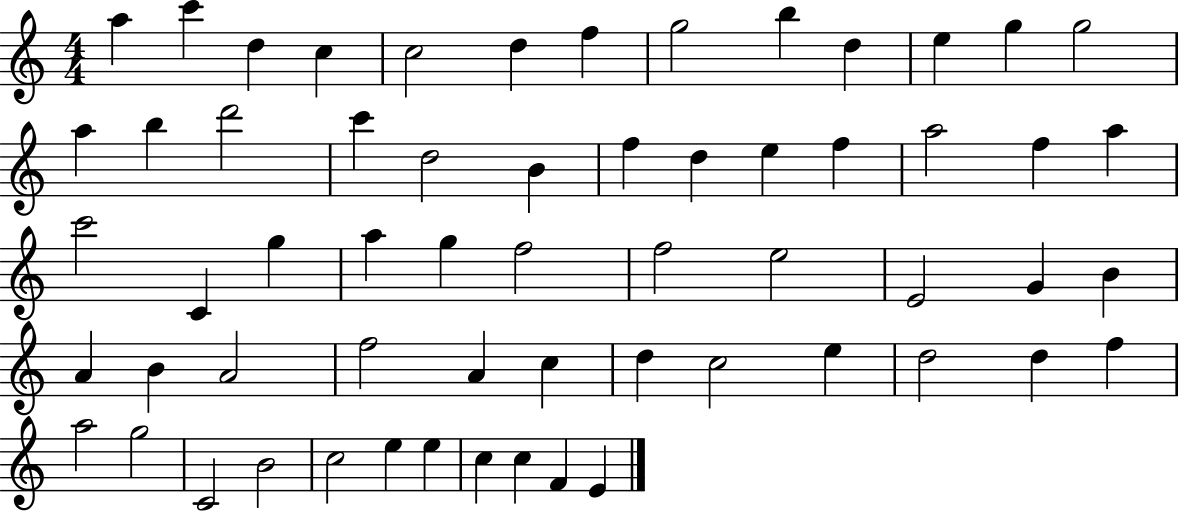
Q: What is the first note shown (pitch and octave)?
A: A5